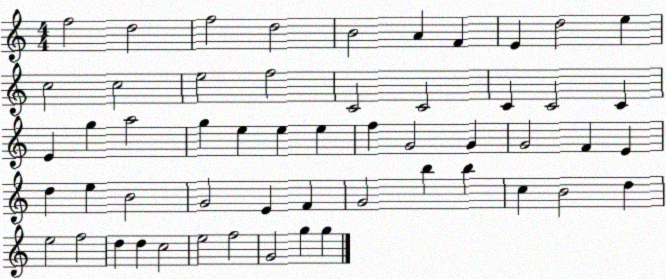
X:1
T:
M:4/4
L:1/8
K:C
f4 d4 | f4 d4 | B4 A2 F2 | E2 d4 e2 |
c4 c4 | e4 f4 | C4 C4 | C2 C4 C2 |
E2 g2 a4 | g2 e2 e2 e2 | f2 G4 G2 | G4 F2 E2 |
d2 e2 B4 | G4 E2 F2 | G4 b2 b2 | c2 B4 d2 |
e4 f4 | d2 d2 c4 | e4 f4 | G4 g2 g2 |]